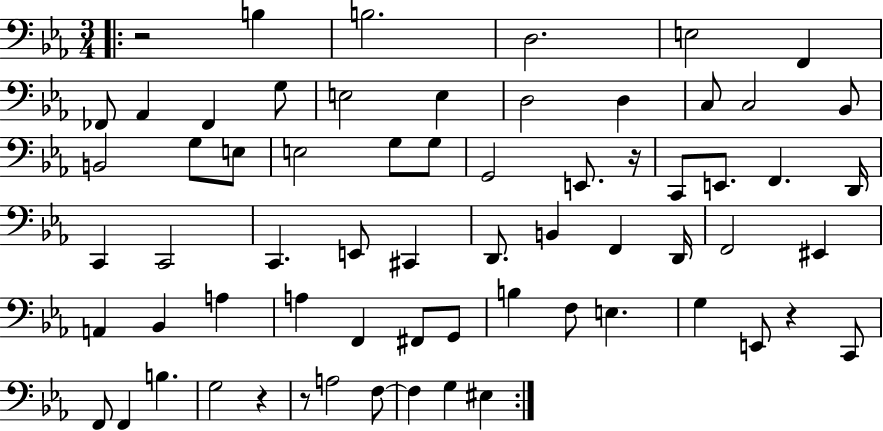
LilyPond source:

{
  \clef bass
  \numericTimeSignature
  \time 3/4
  \key ees \major
  \repeat volta 2 { \bar ".|:" r2 b4 | b2. | d2. | e2 f,4 | \break fes,8 aes,4 fes,4 g8 | e2 e4 | d2 d4 | c8 c2 bes,8 | \break b,2 g8 e8 | e2 g8 g8 | g,2 e,8. r16 | c,8 e,8. f,4. d,16 | \break c,4 c,2 | c,4. e,8 cis,4 | d,8. b,4 f,4 d,16 | f,2 eis,4 | \break a,4 bes,4 a4 | a4 f,4 fis,8 g,8 | b4 f8 e4. | g4 e,8 r4 c,8 | \break f,8 f,4 b4. | g2 r4 | r8 a2 f8~ | f4 g4 eis4 | \break }
}